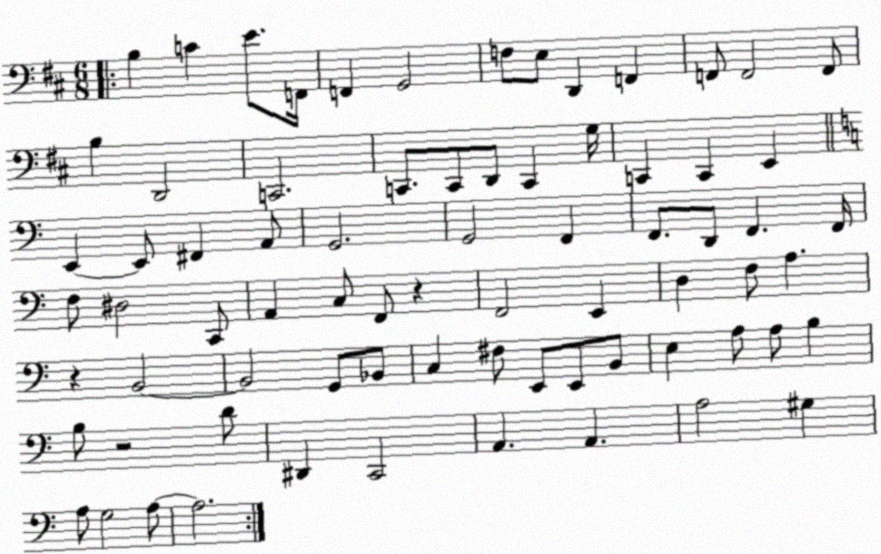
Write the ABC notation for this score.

X:1
T:
M:6/8
L:1/8
K:D clef=bass
|: B,2 =C2 E3/2 =F,,/2 | =F,,2 G,,4 | =F, E, D,,2 =F,,2 | =F,, =F,,4 =F,, |
B,2 D,,4 | =C,,6 | =C,,3/2 =C,, D,, =C,,2 G,/2 | =C,,2 =C,,2 E,,2 ||
K:C clef=bass
E,,2- E,, ^F,,2 A,, | G,,6 | G,,4 F,,2 | F,,3/2 D,, F,,3 F,,/2 |
F, ^D,4 C,, | A,,2 C, F,, z2 | F,,4 E,,2 | D,2 F, A,3 |
z2 B,,4- | B,,4 G,, _B,, | C,2 ^F, E,, E,, B,, | E,2 A, A, B,2 |
B, z4 D | ^D,,2 C,,4 | A,,3 A,,3 | A,4 ^G,2 |
A, G,4 A,- | A,6 :|